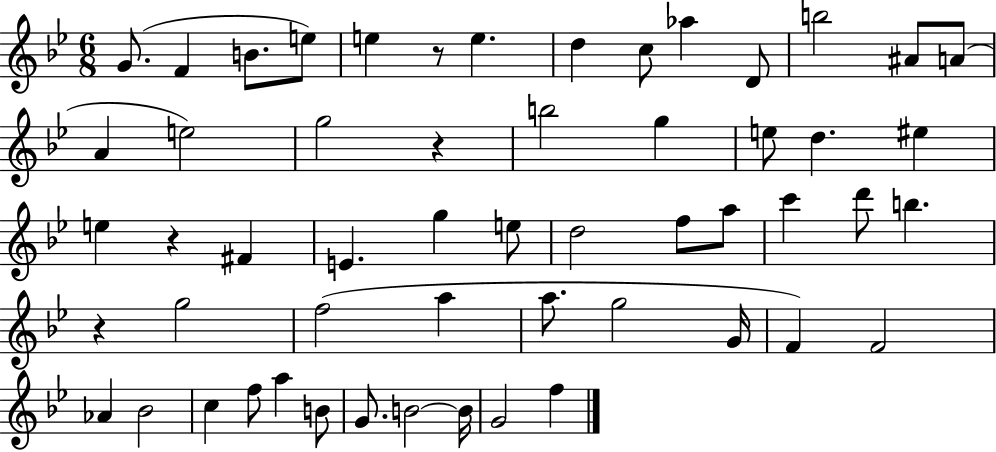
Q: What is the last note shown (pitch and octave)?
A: F5